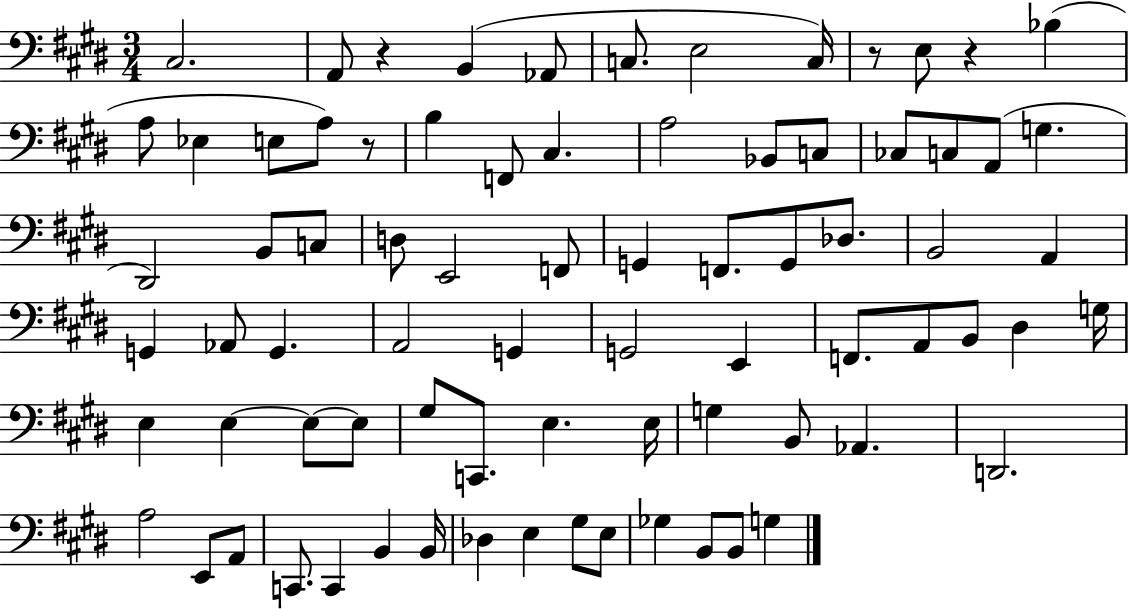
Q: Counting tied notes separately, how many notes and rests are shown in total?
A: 78